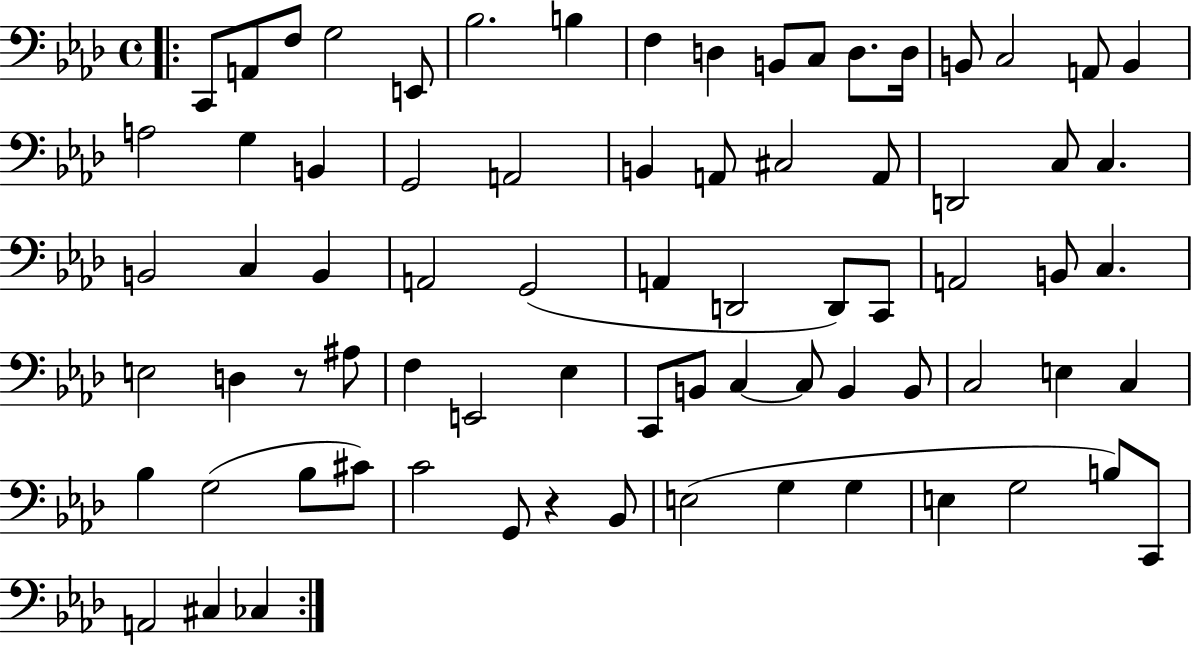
C2/e A2/e F3/e G3/h E2/e Bb3/h. B3/q F3/q D3/q B2/e C3/e D3/e. D3/s B2/e C3/h A2/e B2/q A3/h G3/q B2/q G2/h A2/h B2/q A2/e C#3/h A2/e D2/h C3/e C3/q. B2/h C3/q B2/q A2/h G2/h A2/q D2/h D2/e C2/e A2/h B2/e C3/q. E3/h D3/q R/e A#3/e F3/q E2/h Eb3/q C2/e B2/e C3/q C3/e B2/q B2/e C3/h E3/q C3/q Bb3/q G3/h Bb3/e C#4/e C4/h G2/e R/q Bb2/e E3/h G3/q G3/q E3/q G3/h B3/e C2/e A2/h C#3/q Cb3/q